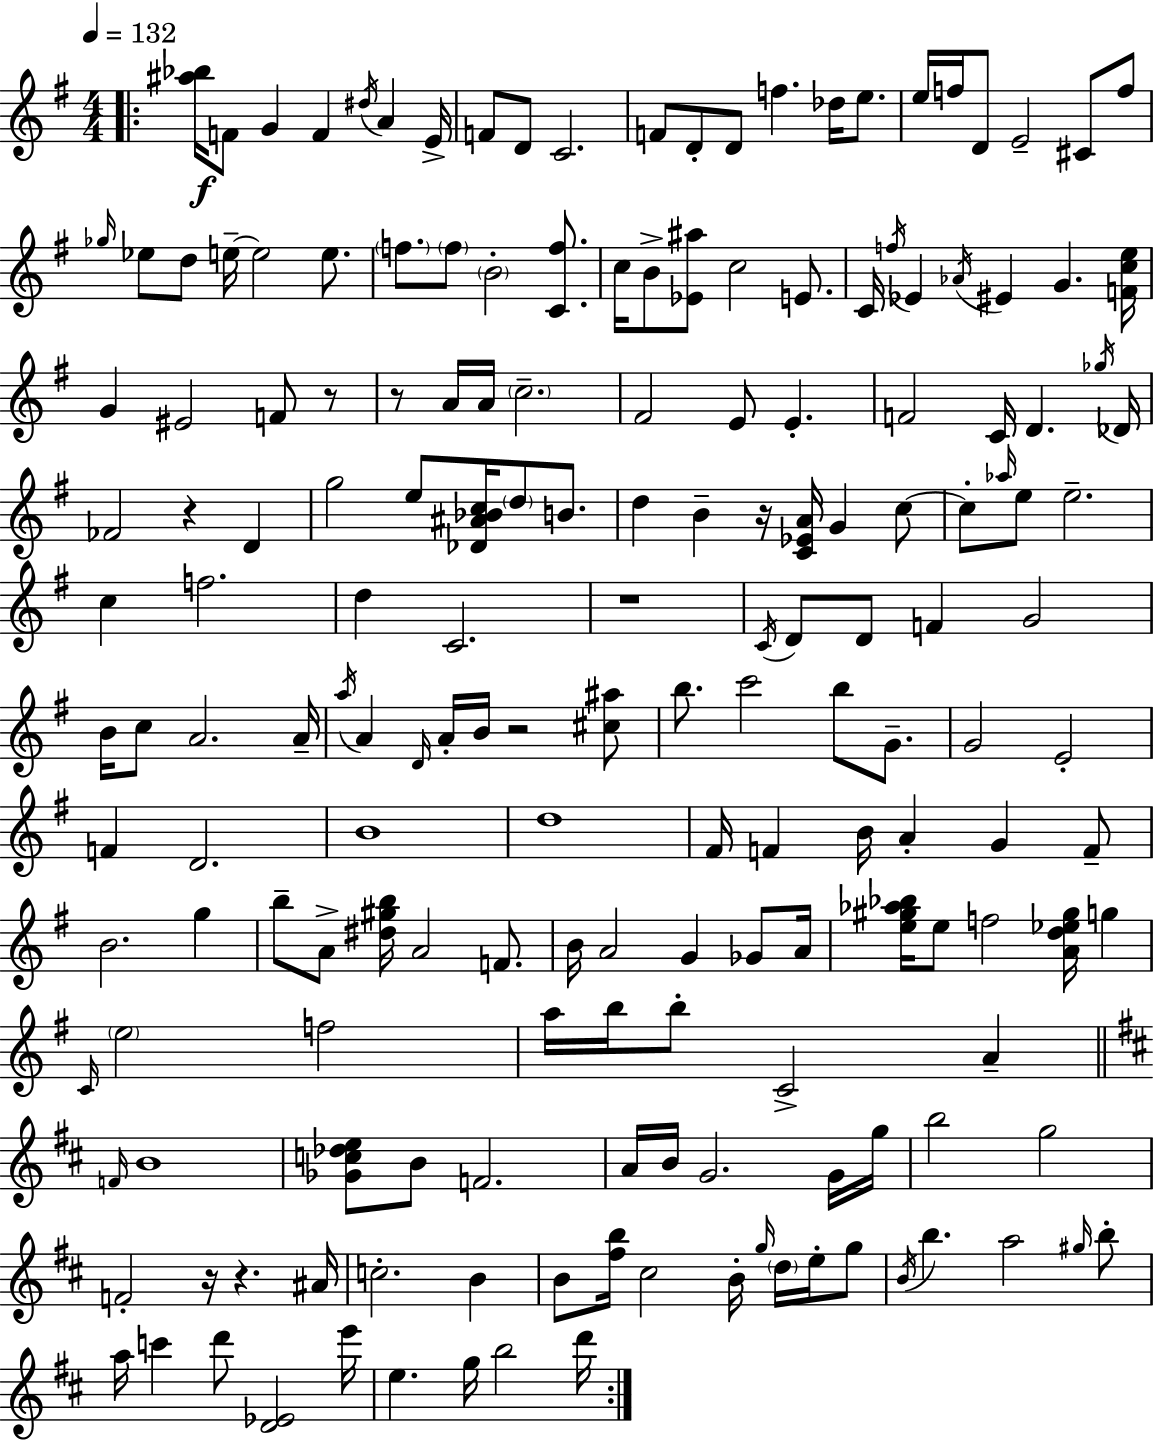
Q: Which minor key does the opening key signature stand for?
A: E minor